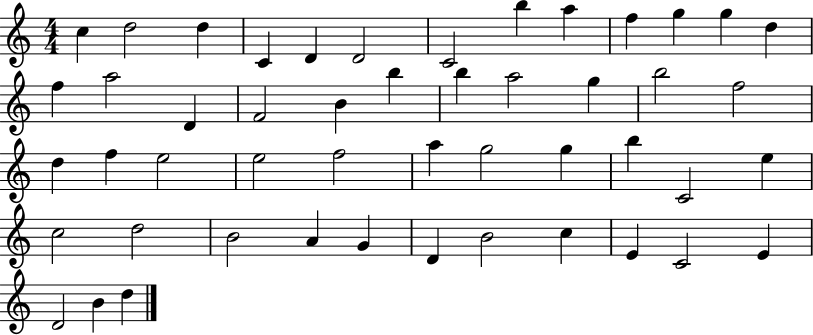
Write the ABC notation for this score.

X:1
T:
M:4/4
L:1/8
K:C
c2 d4 d2 | C2 D2 D4 | C4 b2 a2 | f2 g2 g2 d2 |
f2 a4 D2 | F4 B2 b2 | b2 a4 g2 | b4 f4 |
d2 f2 e4 | e4 f4 | a2 g4 g2 | b2 C4 e2 |
c4 d4 | B4 A2 G2 | D2 B4 c2 | E2 C4 E2 |
D4 B2 d2 |]